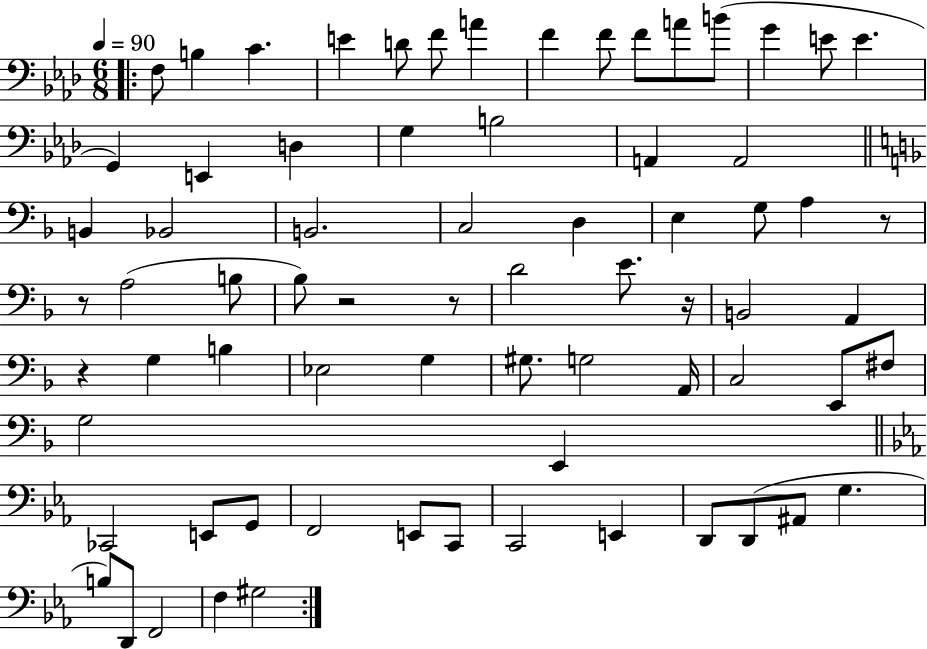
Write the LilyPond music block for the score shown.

{
  \clef bass
  \numericTimeSignature
  \time 6/8
  \key aes \major
  \tempo 4 = 90
  \repeat volta 2 { \bar ".|:" f8 b4 c'4. | e'4 d'8 f'8 a'4 | f'4 f'8 f'8 a'8 b'8( | g'4 e'8 e'4. | \break g,4) e,4 d4 | g4 b2 | a,4 a,2 | \bar "||" \break \key f \major b,4 bes,2 | b,2. | c2 d4 | e4 g8 a4 r8 | \break r8 a2( b8 | bes8) r2 r8 | d'2 e'8. r16 | b,2 a,4 | \break r4 g4 b4 | ees2 g4 | gis8. g2 a,16 | c2 e,8 fis8 | \break g2 e,4 | \bar "||" \break \key ees \major ces,2 e,8 g,8 | f,2 e,8 c,8 | c,2 e,4 | d,8 d,8( ais,8 g4. | \break b8) d,8 f,2 | f4 gis2 | }
}